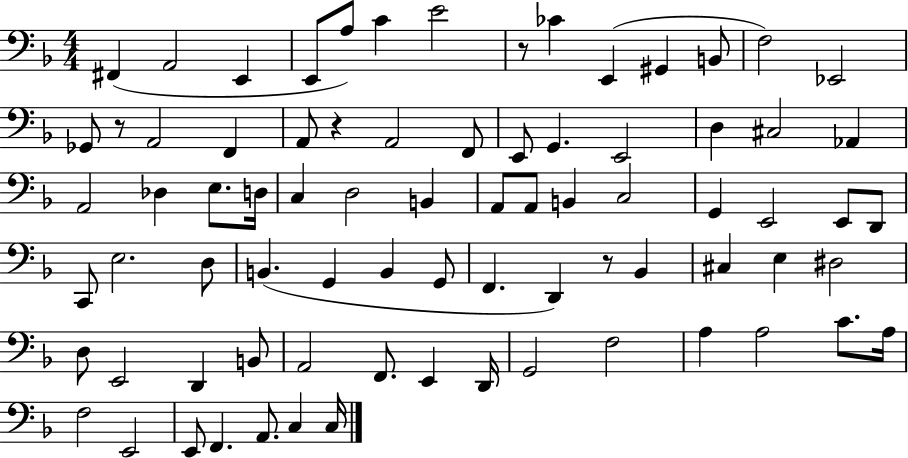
X:1
T:
M:4/4
L:1/8
K:F clef=bass
(^F,,2 A,,4 E,,2 | E,, A,) C2 E4 | z _C2 (E,,2 ^G,,2 =B,, | F,4) _E,,4 |
_G,, z A,,4 F,,2 | A,, z2 A,,4 F,, | E,, G,,3 E,,4 | D,2 ^C,4 _A,,2 |
A,,4 _D,2 E,3/2 =D,/2 | C,2 D,4 =B,,2 | A,, A,, =B,,2 C,4 | G,,2 E,,4 E,, D,, |
C,, E,6 D, | (=B,,3 G,,2 =B,,2 G,, | F,,3 D,,2) z B,,2 | ^C,2 E,2 ^D,4 |
D, E,,4 D,,2 =B,, | A,,4 F,,3/2 E,,2 D,,/2 | G,,4 F,4 | A,2 A,4 C3/2 A,/2 |
F,4 E,,4 | E,, F,,3 A,,3/2 C,2 C,/2 |]